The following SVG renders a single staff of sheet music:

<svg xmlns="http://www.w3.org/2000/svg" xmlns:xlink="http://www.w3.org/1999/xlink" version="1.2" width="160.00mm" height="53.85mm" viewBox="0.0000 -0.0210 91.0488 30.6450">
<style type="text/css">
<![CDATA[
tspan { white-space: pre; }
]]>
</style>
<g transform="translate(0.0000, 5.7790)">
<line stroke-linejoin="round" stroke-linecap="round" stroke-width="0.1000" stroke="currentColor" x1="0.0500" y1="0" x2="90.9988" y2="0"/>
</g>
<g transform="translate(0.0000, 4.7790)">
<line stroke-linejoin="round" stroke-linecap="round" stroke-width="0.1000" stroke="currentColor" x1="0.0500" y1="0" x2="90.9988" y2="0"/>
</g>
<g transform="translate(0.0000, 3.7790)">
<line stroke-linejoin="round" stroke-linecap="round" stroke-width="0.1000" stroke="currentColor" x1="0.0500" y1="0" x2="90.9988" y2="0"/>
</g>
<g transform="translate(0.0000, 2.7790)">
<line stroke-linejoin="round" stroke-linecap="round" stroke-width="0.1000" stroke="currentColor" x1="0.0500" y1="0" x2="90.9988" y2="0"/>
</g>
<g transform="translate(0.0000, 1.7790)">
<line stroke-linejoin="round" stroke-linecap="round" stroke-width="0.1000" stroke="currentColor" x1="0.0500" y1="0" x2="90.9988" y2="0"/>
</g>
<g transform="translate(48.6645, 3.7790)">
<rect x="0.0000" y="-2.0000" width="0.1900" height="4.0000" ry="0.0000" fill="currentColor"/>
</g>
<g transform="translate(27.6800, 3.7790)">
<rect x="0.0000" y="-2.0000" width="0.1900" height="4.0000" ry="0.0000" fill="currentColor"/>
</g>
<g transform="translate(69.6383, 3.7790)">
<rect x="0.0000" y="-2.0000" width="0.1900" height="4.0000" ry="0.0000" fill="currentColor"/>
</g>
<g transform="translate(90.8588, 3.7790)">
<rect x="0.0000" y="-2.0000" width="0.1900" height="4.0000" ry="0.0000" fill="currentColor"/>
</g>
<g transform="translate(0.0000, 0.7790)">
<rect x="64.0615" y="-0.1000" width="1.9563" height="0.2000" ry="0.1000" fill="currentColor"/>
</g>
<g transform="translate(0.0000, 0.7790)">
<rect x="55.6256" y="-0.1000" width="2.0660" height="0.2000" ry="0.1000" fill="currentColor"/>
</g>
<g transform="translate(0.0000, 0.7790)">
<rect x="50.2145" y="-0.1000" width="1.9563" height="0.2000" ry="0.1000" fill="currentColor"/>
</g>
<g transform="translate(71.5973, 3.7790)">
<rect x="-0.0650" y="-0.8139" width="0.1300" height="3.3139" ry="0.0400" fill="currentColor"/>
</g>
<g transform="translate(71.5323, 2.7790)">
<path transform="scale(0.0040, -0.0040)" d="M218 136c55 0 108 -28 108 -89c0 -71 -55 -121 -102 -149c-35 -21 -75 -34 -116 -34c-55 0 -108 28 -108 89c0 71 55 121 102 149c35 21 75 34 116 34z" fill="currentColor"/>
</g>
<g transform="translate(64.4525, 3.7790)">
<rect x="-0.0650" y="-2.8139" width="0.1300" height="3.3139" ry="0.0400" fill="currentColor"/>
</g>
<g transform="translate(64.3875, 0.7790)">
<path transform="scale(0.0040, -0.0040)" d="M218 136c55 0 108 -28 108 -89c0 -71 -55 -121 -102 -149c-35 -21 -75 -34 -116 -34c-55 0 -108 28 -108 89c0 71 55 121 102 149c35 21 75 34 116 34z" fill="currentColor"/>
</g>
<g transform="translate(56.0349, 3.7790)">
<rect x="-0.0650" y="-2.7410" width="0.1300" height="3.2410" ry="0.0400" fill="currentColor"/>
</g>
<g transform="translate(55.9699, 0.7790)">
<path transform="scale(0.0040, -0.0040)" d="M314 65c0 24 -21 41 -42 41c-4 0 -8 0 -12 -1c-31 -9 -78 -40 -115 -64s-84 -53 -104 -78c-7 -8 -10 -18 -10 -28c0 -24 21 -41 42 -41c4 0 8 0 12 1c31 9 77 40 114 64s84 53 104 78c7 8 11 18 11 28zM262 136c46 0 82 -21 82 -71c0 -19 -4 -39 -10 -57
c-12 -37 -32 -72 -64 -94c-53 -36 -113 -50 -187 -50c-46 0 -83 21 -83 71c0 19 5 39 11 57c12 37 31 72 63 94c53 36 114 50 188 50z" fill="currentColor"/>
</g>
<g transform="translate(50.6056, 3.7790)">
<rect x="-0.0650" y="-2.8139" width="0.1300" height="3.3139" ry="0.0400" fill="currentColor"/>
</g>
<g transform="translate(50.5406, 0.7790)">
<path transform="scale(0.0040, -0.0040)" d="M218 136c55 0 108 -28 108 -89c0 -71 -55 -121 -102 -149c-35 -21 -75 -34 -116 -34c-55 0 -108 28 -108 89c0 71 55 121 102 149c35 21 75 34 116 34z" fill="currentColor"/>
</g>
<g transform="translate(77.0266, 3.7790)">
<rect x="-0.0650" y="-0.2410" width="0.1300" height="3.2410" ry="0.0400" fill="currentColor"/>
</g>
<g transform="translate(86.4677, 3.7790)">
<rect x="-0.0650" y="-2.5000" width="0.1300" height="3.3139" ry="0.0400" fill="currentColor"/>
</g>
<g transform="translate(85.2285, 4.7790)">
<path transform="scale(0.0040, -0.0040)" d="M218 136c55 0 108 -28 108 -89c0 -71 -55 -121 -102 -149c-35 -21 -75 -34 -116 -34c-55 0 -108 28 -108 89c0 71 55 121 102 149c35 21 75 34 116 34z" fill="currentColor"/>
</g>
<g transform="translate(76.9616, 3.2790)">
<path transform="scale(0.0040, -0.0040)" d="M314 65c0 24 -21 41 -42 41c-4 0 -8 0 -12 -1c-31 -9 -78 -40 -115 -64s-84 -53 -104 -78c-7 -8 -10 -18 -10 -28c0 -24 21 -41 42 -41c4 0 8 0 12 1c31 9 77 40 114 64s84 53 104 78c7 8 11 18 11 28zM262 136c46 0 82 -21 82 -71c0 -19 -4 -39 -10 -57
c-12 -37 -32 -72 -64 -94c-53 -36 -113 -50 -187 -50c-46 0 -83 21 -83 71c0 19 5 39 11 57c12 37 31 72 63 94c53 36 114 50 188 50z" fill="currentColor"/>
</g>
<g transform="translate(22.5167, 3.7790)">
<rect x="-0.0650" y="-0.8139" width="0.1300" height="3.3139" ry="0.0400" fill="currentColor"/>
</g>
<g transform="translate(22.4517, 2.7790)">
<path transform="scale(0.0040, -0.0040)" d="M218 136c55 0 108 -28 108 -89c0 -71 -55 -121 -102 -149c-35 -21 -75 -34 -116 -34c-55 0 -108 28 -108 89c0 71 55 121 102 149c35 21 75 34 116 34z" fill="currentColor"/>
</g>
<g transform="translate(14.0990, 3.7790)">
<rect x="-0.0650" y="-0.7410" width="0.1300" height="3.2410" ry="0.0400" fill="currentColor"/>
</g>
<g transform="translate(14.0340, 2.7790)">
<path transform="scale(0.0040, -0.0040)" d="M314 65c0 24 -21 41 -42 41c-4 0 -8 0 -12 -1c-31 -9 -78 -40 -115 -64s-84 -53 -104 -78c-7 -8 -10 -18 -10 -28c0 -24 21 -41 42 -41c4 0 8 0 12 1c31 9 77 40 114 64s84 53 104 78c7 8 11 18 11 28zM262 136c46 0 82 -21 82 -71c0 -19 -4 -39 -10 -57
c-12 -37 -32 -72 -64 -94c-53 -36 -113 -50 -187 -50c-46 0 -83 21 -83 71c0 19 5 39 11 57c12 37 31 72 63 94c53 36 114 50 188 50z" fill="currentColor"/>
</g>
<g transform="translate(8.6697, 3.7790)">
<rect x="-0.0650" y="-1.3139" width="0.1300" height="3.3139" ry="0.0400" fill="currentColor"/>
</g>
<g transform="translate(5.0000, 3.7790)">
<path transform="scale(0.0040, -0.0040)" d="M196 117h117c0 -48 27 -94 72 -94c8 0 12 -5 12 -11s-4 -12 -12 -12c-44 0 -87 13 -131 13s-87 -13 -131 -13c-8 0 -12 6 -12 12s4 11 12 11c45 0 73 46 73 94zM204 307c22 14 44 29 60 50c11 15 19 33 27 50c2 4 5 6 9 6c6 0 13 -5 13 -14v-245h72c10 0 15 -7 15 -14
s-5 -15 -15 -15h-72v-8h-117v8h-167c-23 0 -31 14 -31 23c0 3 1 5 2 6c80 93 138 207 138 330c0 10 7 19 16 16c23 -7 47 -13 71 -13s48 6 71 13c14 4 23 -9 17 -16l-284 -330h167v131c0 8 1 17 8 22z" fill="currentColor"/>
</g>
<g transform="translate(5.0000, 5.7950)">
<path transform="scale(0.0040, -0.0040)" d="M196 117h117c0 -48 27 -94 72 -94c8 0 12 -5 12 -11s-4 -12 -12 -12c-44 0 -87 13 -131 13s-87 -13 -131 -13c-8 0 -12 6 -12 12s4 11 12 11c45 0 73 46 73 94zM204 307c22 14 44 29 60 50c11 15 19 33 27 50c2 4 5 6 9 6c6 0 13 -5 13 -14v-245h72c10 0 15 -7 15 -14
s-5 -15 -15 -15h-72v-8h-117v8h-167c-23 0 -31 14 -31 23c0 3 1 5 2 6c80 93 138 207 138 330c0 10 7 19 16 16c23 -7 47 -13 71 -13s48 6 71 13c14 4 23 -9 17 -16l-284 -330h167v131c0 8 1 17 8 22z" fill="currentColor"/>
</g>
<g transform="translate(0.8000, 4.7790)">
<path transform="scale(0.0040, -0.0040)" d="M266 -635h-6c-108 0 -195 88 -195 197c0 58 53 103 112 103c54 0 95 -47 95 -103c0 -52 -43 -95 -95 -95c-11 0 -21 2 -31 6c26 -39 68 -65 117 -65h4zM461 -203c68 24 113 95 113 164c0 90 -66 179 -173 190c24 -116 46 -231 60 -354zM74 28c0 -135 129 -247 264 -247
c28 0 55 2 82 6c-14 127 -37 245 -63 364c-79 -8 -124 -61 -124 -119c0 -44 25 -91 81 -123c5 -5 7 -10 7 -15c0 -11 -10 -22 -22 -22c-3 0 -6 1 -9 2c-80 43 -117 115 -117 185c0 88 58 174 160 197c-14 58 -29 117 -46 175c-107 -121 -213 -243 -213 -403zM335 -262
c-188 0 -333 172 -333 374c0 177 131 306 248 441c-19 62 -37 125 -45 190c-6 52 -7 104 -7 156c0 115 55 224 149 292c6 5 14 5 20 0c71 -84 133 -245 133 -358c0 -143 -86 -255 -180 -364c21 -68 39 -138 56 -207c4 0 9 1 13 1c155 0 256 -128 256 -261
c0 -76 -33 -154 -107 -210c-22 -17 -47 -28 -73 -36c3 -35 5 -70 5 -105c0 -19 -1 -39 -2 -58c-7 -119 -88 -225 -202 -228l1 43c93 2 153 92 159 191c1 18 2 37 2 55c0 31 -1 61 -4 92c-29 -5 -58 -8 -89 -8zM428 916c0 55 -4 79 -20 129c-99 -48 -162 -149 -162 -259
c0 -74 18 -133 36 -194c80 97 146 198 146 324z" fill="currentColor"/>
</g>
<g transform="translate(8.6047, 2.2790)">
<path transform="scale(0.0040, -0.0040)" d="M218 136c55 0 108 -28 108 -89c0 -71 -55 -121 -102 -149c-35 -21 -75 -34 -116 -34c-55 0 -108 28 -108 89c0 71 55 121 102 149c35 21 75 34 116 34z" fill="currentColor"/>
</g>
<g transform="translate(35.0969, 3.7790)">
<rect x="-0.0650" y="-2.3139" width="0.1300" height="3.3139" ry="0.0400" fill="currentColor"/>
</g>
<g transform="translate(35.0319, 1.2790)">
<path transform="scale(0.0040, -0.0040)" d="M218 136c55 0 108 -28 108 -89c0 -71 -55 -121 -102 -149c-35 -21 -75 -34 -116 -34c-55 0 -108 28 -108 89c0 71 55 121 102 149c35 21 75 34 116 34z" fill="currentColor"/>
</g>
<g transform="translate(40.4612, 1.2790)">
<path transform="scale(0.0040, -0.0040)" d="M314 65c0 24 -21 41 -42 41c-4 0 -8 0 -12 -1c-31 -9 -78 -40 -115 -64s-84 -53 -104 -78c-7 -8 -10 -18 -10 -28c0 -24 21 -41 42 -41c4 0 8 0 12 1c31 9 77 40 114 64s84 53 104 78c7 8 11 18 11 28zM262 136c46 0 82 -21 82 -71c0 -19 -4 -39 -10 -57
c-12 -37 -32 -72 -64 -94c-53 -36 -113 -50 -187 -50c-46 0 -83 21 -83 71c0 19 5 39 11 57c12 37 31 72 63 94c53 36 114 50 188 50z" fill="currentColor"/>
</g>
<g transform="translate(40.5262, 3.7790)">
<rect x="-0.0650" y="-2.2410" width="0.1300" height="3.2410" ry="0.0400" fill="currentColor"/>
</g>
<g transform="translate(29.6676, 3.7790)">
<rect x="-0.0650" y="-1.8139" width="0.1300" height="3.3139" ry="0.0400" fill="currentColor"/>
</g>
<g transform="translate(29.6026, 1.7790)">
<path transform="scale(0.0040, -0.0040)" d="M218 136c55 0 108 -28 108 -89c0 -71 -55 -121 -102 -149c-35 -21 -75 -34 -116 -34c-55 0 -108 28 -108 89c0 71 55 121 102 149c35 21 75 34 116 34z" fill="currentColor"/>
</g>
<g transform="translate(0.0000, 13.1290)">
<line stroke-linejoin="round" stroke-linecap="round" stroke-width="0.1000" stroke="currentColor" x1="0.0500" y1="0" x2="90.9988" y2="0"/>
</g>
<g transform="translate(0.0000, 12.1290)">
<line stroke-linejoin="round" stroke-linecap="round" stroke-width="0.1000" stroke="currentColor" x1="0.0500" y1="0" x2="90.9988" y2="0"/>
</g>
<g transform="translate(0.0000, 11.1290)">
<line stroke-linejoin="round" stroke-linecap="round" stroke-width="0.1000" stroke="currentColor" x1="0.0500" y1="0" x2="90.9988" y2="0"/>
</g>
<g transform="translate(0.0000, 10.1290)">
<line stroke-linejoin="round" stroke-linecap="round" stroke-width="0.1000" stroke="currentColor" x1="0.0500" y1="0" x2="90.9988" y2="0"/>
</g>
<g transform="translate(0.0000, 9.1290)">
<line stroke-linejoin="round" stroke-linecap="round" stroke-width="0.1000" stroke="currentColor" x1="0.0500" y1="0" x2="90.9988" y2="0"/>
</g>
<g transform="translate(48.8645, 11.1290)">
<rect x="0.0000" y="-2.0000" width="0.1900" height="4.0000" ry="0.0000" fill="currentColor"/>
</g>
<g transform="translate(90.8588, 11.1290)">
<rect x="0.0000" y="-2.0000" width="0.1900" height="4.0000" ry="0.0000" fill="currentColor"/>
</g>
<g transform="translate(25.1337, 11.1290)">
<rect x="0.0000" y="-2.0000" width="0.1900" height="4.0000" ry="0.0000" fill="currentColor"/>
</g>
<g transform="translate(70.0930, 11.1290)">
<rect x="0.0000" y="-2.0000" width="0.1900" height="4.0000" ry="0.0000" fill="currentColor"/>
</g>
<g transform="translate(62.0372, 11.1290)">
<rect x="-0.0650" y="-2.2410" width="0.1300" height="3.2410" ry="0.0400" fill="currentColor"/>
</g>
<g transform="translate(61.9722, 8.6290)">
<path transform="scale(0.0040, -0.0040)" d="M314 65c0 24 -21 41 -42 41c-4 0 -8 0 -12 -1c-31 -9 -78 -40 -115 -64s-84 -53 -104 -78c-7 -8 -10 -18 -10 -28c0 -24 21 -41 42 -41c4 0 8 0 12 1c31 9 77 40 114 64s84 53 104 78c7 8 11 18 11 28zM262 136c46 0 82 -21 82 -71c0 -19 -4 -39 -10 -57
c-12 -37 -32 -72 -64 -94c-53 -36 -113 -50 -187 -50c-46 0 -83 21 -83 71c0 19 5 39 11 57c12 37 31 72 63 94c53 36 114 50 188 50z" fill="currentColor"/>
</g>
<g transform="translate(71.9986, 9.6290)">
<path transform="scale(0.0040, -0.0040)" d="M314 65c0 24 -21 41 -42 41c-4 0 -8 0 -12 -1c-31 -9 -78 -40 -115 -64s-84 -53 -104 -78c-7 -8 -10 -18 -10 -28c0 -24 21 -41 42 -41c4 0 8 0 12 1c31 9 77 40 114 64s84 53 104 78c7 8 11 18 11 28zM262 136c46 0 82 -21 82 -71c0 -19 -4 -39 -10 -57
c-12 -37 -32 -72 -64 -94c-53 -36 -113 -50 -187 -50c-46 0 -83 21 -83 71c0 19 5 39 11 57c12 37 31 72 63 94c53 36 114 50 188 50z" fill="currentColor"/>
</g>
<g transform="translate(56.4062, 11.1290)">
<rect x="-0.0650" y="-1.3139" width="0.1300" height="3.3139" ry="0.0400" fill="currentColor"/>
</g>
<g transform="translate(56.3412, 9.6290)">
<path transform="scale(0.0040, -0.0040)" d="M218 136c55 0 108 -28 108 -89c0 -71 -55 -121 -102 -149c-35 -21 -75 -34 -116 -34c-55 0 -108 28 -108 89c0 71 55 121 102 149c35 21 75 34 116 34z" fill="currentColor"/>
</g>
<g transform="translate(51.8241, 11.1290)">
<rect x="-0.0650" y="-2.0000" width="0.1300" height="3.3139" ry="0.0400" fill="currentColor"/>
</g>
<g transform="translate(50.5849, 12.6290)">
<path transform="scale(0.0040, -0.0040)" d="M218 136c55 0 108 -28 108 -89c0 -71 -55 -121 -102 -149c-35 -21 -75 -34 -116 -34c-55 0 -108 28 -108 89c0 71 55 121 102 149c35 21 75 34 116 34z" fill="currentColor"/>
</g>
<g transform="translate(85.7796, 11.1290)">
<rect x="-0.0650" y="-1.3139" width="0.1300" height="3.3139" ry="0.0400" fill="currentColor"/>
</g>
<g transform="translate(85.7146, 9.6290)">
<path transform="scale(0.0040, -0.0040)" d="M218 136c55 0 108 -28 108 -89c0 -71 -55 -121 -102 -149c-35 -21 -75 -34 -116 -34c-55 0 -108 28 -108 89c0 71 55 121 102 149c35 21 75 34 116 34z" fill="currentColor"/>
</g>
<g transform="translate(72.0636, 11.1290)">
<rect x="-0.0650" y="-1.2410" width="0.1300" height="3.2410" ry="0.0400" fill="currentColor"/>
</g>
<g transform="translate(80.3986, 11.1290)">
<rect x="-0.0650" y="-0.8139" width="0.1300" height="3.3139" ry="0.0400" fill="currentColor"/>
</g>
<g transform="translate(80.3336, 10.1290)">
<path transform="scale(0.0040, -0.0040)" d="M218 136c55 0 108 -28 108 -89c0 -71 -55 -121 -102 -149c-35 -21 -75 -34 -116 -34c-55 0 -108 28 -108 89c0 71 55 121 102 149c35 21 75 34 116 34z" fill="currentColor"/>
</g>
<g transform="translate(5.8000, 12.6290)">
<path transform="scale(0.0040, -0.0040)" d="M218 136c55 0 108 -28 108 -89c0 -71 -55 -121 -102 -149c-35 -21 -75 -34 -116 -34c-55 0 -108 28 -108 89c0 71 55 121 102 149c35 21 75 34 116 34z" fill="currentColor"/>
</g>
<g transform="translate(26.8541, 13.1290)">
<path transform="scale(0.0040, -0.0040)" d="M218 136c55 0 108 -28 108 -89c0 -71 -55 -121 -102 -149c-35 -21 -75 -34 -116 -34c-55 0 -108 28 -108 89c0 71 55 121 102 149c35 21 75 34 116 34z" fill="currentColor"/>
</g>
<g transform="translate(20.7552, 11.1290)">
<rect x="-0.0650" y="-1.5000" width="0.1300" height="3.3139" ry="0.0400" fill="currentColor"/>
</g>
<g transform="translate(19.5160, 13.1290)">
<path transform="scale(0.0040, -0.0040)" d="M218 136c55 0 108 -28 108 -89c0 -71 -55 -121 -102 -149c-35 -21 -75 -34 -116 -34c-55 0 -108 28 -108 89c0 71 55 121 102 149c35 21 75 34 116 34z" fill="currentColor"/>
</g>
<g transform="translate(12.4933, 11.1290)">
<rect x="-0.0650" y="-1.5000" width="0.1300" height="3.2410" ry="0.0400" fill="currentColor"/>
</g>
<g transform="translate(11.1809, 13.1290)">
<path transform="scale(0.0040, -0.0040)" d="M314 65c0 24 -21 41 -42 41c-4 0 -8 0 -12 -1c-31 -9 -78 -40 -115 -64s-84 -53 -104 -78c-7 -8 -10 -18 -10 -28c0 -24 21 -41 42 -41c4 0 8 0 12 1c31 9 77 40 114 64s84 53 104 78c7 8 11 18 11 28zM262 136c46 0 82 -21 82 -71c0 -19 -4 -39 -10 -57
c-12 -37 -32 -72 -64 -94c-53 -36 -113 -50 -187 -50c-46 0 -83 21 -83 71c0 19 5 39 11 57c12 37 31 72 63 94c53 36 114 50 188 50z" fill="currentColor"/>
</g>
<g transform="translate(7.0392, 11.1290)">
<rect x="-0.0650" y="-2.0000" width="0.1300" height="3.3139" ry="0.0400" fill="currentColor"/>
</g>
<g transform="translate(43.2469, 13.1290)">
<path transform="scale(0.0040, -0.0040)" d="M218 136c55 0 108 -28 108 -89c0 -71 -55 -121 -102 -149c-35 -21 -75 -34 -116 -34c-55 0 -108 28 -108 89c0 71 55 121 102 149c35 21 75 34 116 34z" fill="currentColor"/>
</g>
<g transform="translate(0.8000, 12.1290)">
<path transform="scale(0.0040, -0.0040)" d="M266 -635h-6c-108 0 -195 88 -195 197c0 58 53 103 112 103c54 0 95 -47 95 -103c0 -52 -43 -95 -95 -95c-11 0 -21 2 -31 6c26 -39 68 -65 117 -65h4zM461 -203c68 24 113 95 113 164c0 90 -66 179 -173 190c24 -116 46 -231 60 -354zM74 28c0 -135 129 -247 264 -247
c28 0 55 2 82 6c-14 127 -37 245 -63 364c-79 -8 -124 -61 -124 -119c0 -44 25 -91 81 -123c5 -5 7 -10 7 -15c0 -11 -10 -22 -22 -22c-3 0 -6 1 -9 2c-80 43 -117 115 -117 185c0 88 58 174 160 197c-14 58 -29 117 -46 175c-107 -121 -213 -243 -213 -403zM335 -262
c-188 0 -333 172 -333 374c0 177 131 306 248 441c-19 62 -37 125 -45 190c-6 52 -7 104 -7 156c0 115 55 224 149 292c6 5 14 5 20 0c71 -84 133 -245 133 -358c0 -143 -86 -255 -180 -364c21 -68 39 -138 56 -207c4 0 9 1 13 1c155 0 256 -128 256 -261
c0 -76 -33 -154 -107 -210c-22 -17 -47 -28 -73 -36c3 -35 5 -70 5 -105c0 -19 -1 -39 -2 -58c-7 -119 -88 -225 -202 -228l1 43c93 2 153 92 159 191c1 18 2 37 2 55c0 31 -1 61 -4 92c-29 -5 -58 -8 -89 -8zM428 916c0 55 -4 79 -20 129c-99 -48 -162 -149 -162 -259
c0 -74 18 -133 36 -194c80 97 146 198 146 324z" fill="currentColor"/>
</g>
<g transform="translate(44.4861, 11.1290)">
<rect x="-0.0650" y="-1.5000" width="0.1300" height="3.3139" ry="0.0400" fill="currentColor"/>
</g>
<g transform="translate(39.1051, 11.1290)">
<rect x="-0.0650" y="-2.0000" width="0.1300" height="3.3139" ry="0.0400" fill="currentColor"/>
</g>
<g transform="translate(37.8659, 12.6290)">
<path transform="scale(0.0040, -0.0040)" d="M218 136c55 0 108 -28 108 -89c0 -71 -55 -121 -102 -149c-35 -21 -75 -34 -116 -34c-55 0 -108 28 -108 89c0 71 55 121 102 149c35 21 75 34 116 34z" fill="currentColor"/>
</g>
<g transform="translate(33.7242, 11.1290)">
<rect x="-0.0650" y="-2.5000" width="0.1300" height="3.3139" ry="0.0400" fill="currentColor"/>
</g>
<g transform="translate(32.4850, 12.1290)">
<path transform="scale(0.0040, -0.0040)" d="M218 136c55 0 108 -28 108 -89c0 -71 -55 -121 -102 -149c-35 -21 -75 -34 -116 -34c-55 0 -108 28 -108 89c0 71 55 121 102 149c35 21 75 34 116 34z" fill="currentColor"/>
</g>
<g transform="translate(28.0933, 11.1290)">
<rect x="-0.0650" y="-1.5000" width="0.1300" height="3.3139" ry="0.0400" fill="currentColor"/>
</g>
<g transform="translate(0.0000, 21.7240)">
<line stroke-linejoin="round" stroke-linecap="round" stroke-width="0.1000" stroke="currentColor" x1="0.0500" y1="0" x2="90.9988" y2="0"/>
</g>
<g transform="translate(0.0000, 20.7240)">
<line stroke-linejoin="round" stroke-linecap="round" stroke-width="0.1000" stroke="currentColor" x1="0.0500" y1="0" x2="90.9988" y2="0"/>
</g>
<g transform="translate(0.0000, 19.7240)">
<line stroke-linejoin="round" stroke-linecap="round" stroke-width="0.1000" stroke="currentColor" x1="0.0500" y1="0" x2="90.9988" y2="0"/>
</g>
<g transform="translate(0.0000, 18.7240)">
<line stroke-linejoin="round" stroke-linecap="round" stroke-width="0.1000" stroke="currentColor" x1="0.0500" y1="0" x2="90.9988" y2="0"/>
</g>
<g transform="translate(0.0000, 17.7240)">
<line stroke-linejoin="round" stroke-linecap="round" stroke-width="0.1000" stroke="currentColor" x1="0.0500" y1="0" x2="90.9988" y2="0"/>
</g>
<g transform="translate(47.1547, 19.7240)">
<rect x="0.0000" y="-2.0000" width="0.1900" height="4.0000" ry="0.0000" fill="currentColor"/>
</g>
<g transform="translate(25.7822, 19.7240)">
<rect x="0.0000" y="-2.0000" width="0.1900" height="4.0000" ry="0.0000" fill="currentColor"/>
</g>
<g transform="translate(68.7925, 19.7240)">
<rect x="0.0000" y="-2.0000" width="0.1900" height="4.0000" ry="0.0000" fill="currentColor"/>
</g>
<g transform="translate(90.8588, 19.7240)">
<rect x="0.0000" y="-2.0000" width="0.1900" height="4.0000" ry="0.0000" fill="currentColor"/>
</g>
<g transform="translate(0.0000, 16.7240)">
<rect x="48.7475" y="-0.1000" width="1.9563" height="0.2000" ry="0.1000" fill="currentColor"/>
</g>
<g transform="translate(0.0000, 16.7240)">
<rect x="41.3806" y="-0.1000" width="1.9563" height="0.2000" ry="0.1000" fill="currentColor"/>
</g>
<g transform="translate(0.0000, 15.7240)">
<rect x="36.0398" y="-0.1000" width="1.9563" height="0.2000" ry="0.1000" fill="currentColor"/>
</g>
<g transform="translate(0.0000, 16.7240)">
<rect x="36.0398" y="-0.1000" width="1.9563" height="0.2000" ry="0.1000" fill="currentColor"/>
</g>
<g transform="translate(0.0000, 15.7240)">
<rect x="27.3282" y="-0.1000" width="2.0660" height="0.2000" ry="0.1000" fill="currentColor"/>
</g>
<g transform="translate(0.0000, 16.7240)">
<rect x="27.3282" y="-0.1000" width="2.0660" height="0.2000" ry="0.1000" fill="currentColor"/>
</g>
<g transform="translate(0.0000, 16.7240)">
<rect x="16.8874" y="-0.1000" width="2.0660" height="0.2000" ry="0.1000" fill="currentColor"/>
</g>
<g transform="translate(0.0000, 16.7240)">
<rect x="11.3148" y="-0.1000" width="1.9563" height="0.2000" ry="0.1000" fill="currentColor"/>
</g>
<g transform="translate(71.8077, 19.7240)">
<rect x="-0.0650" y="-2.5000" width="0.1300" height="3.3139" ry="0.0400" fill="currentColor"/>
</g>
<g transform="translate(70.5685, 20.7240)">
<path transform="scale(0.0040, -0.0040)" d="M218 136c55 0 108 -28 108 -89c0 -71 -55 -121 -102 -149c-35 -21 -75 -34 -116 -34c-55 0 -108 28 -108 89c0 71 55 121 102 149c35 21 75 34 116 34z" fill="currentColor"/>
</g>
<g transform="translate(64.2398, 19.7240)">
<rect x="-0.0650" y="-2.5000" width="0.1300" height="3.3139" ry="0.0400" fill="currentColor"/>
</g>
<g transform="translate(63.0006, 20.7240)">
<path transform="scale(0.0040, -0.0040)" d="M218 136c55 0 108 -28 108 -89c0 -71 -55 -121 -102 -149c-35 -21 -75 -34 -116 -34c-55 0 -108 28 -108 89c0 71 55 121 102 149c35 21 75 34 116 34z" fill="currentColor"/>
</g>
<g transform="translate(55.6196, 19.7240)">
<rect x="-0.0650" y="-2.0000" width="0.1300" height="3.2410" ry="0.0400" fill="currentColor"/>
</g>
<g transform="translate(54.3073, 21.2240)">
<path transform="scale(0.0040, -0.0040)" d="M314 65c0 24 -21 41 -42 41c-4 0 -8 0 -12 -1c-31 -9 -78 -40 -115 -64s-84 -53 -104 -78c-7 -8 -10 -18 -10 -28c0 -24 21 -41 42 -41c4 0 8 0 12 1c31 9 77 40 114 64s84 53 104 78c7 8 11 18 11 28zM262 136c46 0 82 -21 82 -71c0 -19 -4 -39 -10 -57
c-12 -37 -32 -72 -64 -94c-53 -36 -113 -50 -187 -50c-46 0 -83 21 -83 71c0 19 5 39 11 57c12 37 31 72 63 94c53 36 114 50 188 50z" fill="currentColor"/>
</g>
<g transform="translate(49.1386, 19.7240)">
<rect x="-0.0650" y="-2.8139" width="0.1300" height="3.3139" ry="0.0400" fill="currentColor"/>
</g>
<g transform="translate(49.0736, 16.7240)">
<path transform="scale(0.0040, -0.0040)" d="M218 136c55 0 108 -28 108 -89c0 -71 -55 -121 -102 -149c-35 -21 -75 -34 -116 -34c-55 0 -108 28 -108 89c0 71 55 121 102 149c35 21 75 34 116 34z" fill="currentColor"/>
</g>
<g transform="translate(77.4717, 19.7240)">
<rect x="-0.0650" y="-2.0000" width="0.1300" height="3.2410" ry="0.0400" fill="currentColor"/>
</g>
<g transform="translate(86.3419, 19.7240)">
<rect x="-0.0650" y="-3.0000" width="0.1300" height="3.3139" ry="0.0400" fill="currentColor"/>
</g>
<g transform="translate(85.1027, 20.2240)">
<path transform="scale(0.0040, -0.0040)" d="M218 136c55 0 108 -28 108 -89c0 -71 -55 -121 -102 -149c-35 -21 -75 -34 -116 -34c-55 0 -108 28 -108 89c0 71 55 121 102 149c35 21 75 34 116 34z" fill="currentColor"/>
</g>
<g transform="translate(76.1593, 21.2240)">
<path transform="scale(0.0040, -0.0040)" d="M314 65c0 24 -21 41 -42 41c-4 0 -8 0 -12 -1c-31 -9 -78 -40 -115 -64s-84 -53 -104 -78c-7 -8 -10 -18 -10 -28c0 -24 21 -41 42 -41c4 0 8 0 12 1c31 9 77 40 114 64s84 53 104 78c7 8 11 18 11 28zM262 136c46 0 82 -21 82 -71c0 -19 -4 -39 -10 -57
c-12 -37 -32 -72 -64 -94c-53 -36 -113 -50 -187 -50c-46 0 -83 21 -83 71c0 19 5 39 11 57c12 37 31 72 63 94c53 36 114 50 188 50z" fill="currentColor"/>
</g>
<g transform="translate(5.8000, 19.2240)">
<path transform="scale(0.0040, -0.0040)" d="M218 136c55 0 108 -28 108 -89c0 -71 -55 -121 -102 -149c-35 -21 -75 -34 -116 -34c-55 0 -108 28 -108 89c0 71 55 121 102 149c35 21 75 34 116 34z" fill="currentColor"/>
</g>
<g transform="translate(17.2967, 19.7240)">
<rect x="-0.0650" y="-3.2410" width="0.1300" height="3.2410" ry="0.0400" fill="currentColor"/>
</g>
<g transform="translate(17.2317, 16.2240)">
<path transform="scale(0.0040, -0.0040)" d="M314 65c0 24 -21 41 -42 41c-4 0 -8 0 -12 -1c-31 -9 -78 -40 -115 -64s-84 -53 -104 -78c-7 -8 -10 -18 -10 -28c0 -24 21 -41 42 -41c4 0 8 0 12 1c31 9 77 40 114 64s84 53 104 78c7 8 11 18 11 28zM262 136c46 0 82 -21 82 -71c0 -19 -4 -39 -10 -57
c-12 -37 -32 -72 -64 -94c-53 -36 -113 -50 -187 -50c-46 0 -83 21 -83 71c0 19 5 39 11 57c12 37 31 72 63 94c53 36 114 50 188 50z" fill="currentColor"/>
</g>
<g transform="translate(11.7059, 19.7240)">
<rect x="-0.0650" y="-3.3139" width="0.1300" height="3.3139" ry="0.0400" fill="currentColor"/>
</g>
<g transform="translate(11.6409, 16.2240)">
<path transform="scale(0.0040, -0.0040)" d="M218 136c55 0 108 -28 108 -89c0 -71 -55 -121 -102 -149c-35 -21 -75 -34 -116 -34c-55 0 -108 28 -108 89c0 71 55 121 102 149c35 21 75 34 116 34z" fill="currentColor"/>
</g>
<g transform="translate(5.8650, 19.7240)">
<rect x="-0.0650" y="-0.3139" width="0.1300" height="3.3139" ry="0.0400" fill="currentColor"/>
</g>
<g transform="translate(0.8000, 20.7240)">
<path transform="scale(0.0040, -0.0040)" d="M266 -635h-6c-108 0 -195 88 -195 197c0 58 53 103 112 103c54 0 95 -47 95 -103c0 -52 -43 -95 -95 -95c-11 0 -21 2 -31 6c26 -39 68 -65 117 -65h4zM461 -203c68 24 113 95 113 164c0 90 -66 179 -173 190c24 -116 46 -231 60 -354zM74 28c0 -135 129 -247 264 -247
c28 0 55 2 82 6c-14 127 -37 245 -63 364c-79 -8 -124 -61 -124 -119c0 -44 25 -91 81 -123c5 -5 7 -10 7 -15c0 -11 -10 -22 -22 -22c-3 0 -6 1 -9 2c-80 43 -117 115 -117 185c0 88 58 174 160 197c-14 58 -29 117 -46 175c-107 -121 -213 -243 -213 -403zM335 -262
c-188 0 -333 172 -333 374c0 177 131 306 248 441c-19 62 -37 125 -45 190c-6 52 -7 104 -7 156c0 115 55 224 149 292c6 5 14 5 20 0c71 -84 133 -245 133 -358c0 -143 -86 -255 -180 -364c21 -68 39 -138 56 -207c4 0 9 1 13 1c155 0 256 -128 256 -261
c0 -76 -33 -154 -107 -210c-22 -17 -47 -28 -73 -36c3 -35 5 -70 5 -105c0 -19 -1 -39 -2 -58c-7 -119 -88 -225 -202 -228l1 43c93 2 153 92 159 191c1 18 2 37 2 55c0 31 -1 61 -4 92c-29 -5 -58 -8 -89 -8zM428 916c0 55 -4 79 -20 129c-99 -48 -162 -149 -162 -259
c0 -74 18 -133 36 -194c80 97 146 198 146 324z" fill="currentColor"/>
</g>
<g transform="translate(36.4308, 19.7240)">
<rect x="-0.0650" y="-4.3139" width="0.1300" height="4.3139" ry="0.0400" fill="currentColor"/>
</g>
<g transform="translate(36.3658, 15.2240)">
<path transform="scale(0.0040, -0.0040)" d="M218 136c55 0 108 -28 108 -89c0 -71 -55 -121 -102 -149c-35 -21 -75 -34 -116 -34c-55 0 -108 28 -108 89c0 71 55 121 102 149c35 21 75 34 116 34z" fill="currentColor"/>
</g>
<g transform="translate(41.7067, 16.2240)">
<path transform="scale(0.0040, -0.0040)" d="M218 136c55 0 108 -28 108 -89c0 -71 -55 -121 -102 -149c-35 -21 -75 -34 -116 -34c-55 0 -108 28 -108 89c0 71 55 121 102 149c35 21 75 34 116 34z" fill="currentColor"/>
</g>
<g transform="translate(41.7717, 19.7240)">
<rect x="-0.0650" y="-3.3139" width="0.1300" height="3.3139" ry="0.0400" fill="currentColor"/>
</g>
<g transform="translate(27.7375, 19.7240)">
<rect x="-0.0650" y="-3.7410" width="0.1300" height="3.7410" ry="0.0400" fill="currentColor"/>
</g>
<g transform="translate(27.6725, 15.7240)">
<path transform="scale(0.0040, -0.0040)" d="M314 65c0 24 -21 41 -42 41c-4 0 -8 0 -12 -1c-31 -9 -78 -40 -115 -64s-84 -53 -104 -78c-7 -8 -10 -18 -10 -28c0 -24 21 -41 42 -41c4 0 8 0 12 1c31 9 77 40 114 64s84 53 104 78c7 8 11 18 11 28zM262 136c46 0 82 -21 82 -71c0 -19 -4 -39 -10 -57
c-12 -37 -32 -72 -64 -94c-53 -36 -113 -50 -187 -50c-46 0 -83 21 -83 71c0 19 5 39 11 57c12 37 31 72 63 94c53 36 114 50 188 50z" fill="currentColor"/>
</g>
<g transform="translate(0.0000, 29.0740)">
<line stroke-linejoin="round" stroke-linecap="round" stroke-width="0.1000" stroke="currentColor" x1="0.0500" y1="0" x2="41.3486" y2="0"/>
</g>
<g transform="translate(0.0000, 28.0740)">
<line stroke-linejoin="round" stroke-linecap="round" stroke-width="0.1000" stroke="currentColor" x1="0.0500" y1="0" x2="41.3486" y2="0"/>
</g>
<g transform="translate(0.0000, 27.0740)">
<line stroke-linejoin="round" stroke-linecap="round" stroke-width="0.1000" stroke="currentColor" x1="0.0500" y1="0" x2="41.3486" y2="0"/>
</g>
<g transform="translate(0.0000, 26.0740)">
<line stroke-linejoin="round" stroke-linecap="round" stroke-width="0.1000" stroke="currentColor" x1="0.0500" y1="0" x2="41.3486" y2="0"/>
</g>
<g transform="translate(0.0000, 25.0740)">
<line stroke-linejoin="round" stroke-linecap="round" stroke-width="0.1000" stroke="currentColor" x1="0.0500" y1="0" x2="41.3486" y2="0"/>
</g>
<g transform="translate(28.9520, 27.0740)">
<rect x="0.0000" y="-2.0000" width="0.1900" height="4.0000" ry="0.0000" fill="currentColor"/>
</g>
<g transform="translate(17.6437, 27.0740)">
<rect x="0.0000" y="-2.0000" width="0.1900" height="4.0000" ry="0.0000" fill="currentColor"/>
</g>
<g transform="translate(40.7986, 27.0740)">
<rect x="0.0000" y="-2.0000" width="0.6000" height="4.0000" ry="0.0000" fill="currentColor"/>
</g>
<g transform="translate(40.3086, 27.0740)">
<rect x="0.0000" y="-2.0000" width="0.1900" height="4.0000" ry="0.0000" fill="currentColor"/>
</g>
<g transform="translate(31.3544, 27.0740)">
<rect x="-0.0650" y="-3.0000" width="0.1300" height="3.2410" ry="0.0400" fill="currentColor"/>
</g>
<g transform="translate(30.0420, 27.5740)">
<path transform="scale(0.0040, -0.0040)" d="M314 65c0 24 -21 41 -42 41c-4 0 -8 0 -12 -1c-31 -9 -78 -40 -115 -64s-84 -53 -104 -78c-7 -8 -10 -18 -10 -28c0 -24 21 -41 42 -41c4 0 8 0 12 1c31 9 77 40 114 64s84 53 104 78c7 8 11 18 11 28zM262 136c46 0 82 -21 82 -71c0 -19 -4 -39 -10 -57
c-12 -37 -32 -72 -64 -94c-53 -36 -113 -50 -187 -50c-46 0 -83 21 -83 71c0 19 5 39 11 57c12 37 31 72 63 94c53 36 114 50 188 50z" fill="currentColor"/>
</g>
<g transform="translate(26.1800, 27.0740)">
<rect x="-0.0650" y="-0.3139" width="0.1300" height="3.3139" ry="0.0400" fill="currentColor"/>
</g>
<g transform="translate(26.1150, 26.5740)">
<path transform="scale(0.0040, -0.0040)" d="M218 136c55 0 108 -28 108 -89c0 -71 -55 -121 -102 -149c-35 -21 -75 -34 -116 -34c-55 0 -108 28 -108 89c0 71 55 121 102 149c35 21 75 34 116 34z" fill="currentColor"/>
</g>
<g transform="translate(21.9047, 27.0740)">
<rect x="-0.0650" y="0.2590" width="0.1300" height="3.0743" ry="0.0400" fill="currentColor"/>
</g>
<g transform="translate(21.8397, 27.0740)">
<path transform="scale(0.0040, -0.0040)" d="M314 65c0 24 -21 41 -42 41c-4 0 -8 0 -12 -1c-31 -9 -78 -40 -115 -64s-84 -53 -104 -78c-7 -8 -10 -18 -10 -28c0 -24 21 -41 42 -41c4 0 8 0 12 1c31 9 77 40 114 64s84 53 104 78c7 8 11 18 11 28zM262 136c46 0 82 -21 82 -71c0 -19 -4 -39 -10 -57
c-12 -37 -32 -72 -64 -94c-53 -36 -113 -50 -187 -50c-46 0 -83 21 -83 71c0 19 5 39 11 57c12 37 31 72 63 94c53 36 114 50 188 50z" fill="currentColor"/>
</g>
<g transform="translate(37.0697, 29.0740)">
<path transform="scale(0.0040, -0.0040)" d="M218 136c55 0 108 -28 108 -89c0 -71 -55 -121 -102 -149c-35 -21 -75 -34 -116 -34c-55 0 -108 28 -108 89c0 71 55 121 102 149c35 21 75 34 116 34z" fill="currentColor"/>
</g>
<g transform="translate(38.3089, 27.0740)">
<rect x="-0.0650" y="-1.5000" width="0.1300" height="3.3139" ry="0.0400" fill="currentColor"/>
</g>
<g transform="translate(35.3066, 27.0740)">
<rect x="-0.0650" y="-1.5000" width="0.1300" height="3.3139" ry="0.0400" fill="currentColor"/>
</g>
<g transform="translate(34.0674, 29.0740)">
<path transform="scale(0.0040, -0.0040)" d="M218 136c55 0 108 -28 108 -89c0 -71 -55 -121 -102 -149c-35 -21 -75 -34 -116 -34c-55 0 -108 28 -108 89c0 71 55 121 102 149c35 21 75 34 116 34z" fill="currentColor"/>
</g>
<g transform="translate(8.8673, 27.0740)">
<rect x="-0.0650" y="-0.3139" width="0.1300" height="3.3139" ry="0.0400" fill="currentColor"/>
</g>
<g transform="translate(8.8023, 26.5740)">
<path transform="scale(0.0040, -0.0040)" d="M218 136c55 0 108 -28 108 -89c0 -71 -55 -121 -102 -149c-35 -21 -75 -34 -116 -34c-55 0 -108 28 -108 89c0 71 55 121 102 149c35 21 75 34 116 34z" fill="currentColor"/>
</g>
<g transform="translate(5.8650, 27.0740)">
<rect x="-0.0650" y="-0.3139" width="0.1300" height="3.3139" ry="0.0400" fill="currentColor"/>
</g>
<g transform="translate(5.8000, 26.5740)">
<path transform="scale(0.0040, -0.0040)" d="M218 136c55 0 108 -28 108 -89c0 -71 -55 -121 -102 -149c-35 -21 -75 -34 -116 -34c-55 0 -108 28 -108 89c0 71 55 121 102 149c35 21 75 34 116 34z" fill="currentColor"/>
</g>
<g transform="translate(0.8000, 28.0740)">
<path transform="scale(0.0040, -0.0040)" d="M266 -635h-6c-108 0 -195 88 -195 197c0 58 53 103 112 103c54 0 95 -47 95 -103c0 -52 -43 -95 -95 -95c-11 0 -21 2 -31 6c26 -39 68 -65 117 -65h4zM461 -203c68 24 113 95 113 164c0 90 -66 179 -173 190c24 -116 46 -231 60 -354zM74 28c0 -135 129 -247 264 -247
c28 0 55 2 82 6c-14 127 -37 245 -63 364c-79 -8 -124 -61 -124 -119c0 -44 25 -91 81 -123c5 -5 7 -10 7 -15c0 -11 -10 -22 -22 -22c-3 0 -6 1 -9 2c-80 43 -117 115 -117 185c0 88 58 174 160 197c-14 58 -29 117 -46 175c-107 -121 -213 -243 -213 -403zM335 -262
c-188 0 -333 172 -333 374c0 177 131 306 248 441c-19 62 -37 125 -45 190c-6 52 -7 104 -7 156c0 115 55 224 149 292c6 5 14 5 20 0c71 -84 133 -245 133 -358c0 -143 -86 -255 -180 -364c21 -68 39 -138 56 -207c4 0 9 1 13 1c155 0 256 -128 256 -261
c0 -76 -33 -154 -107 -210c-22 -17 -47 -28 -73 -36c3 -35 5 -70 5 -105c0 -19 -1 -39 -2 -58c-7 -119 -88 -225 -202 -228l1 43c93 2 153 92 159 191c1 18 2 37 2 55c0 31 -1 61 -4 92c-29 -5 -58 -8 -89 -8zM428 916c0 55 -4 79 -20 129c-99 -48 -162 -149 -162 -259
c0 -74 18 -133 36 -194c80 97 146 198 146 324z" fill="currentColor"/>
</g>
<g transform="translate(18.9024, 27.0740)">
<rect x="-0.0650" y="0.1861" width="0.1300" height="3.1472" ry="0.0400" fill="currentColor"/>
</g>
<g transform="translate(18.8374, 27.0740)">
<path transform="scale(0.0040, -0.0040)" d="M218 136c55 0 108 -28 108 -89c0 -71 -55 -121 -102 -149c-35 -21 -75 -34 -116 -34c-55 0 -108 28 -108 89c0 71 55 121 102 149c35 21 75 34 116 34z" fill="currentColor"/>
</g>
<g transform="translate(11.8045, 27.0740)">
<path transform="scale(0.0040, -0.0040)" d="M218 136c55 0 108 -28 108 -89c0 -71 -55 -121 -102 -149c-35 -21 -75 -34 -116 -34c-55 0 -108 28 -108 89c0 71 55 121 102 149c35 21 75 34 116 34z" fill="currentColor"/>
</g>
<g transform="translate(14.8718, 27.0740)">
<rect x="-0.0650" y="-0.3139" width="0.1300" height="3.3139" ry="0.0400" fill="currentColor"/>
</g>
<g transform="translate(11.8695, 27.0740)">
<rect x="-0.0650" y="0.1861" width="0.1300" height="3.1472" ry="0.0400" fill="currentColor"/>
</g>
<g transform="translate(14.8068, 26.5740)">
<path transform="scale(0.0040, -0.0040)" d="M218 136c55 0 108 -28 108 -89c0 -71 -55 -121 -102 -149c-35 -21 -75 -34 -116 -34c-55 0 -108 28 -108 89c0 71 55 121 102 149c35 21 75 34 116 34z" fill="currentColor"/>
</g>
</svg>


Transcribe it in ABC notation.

X:1
T:
M:4/4
L:1/8
K:C
e2 d4 d2 | f2 g2 g4 | a2 a4 a2 | d2 c4 G2 |
F2 E4 E2 | E2 G2 F2 E2 | F2 e2 g4 | e4 d2 e2 |
c2 b2 b4 | c'4 d'2 b2 | a2 F4 G2 | G2 F4 A2 |
c2 c2 B2 c2 | B2 B4 c2 | A4 E2 E2 |]